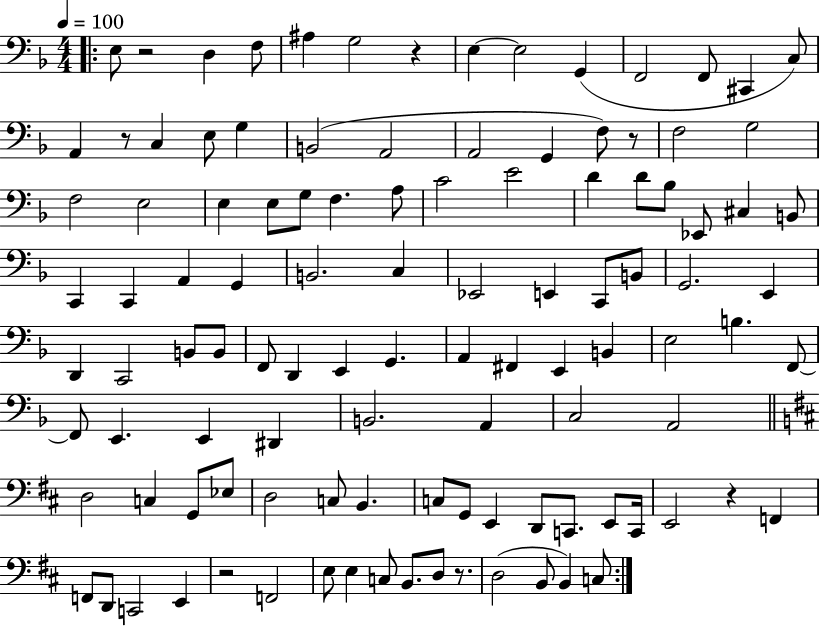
E3/e R/h D3/q F3/e A#3/q G3/h R/q E3/q E3/h G2/q F2/h F2/e C#2/q C3/e A2/q R/e C3/q E3/e G3/q B2/h A2/h A2/h G2/q F3/e R/e F3/h G3/h F3/h E3/h E3/q E3/e G3/e F3/q. A3/e C4/h E4/h D4/q D4/e Bb3/e Eb2/e C#3/q B2/e C2/q C2/q A2/q G2/q B2/h. C3/q Eb2/h E2/q C2/e B2/e G2/h. E2/q D2/q C2/h B2/e B2/e F2/e D2/q E2/q G2/q. A2/q F#2/q E2/q B2/q E3/h B3/q. F2/e F2/e E2/q. E2/q D#2/q B2/h. A2/q C3/h A2/h D3/h C3/q G2/e Eb3/e D3/h C3/e B2/q. C3/e G2/e E2/q D2/e C2/e. E2/e C2/s E2/h R/q F2/q F2/e D2/e C2/h E2/q R/h F2/h E3/e E3/q C3/e B2/e. D3/e R/e. D3/h B2/e B2/q C3/e